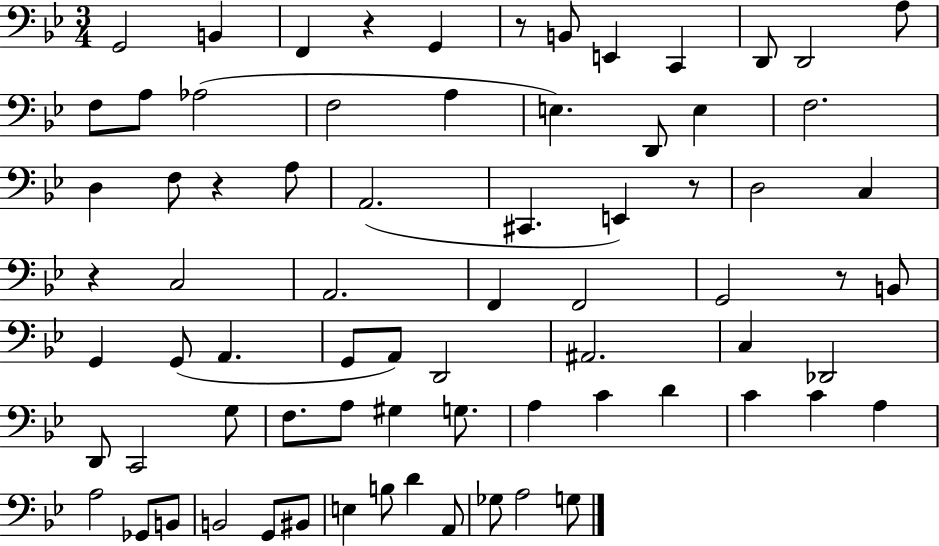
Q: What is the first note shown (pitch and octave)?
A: G2